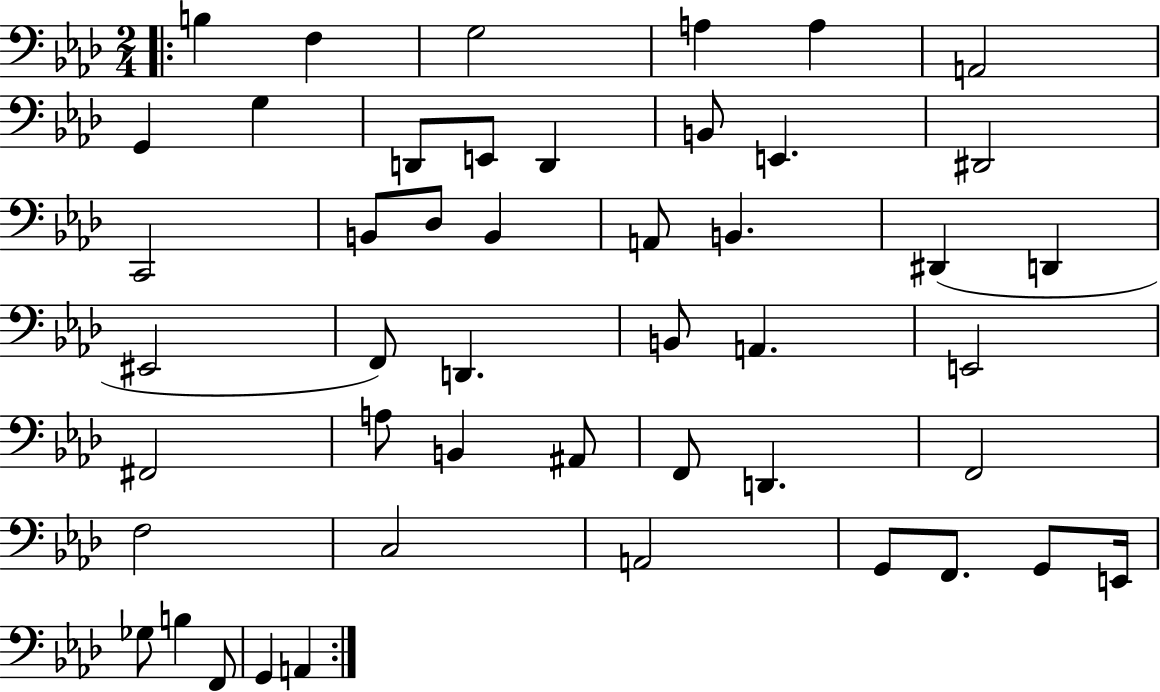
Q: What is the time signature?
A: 2/4